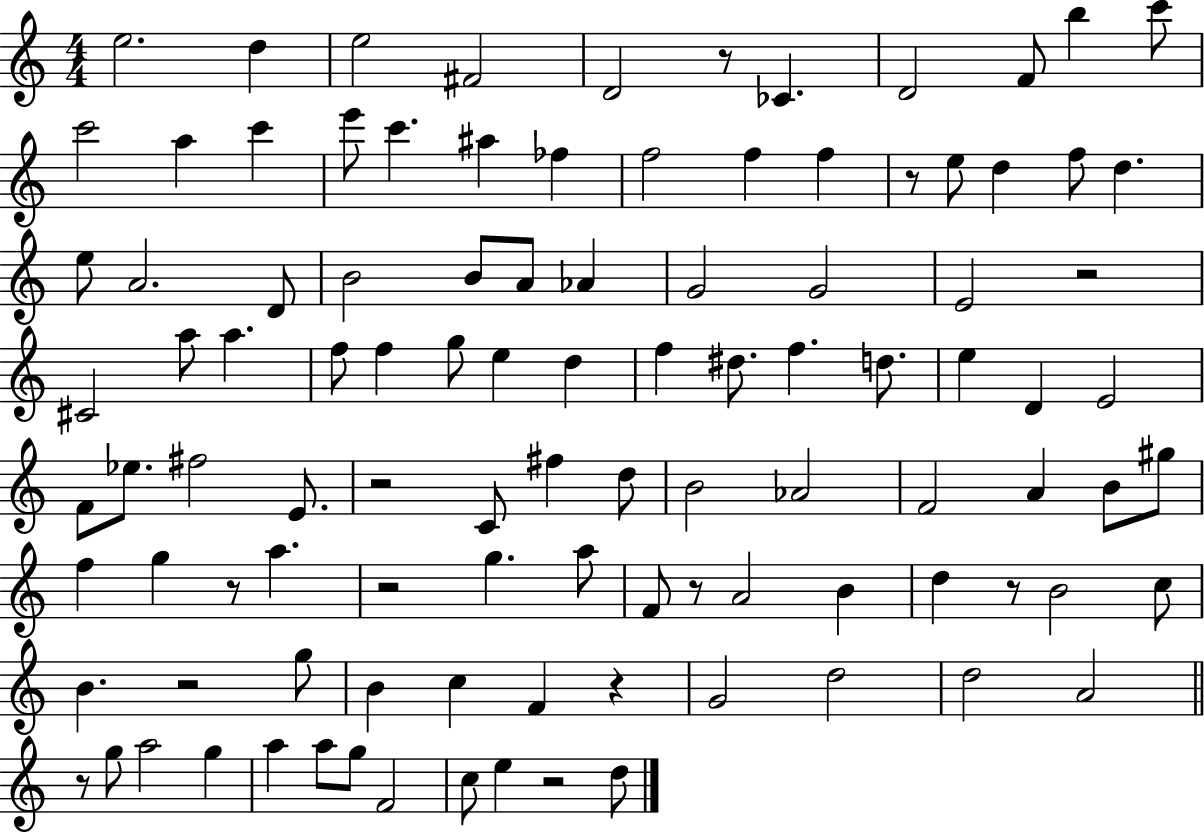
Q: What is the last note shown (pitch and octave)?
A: D5